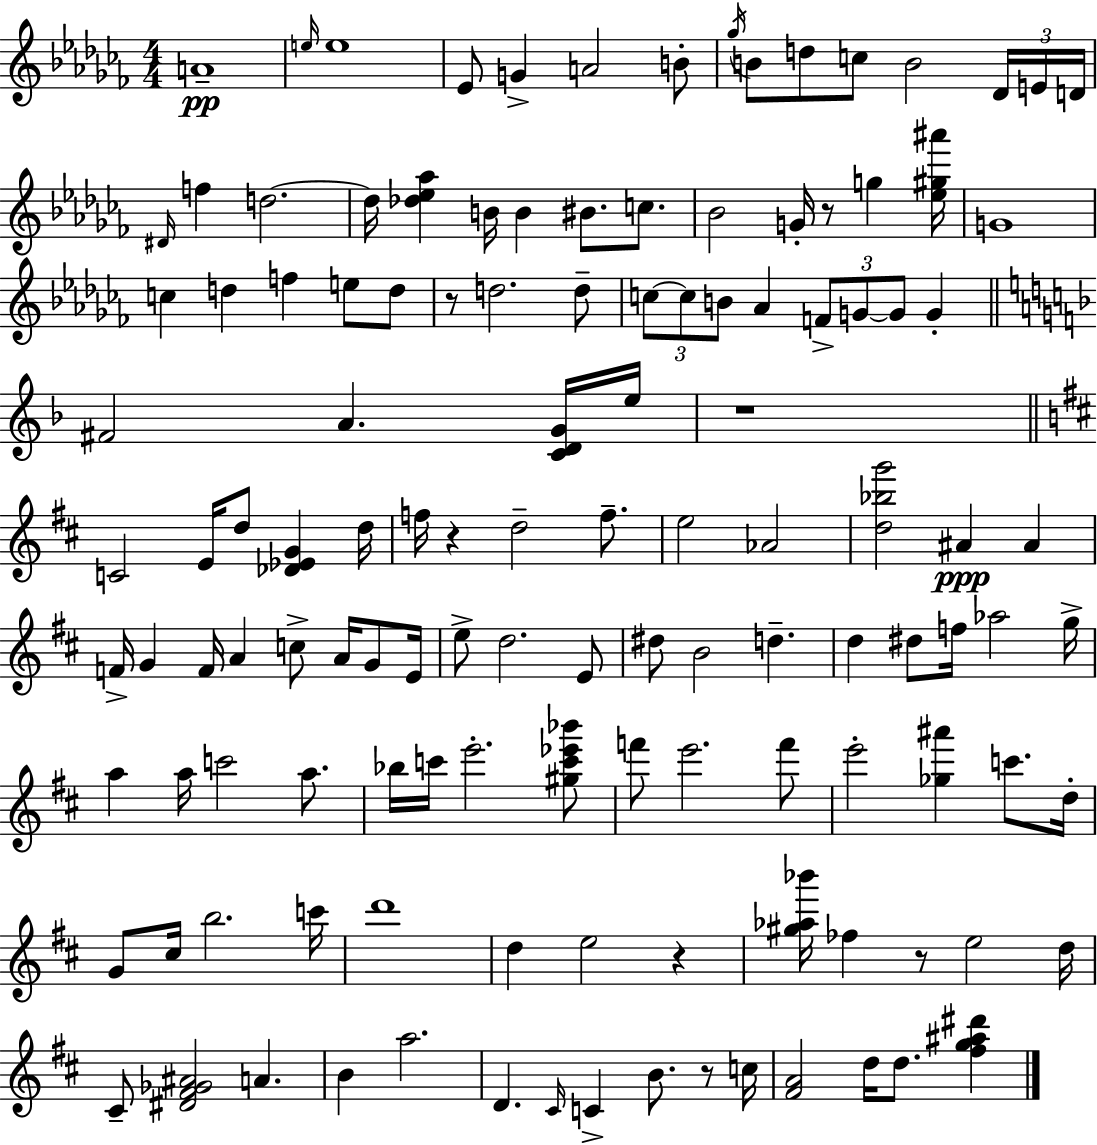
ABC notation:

X:1
T:
M:4/4
L:1/8
K:Abm
!pp!!tenuto!=A8 | {=e/2} =e8 | E !accent!=G2 =A4 .=B | {/g/2} =B =d =c =B4 (3_D/2 =E/2 =D/2 |
{^D/2} =f2 =d6- | =d/2 [_dea]2 =B/2 =B2 ^B3/2 =c3/2 | B4 .=G/2 z =g2 [e^g^a']/2 | =G8 |
=c2 =d2 =f2 =e =d | z =d6 !tenuto!=d | (3=c- =c =B A2 (3!accent!=F =G- =G .=G2 ||
K:Dm
^F4 A3 [CDG]/2 e/2 | z8 ||
K:D
=C4 E/2 d [_D_EG]2 =d/2 | =f/2 z2 !tenuto!d4 !tenuto!=f3/2 | e4 _A4 | [d_bg']4 !ppp!^A2 ^A2 |
!accent!=F/2 G2 =F/2 A2 !accent!=c A/2 G E/2 | !accent!e d6 E | ^d B4 !tenuto!=d3 | d2 ^d =f/2 _a4 !accent!g/2 |
a2 a/2 =c'4 a3/2 | _b/2 =c'/2 .e'6 [^g=c'_e'_b'] | =f' e'6 =f' | .e'4 [_g^a']2 =c'3/2 .d/2 |
G c/2 b6 =c'/2 | d'8 | d2 e4 z2 | [^g_a_b']/2 _f2 z e4 d/2 |
!tenuto!C [^DF_G^A]4 =A3 | B2 a6 | D3 {C/2} !accent!=C2 B3/2 z =c/2 | [FA]4 d/2 d3/2 [fg^a^d']2 |]